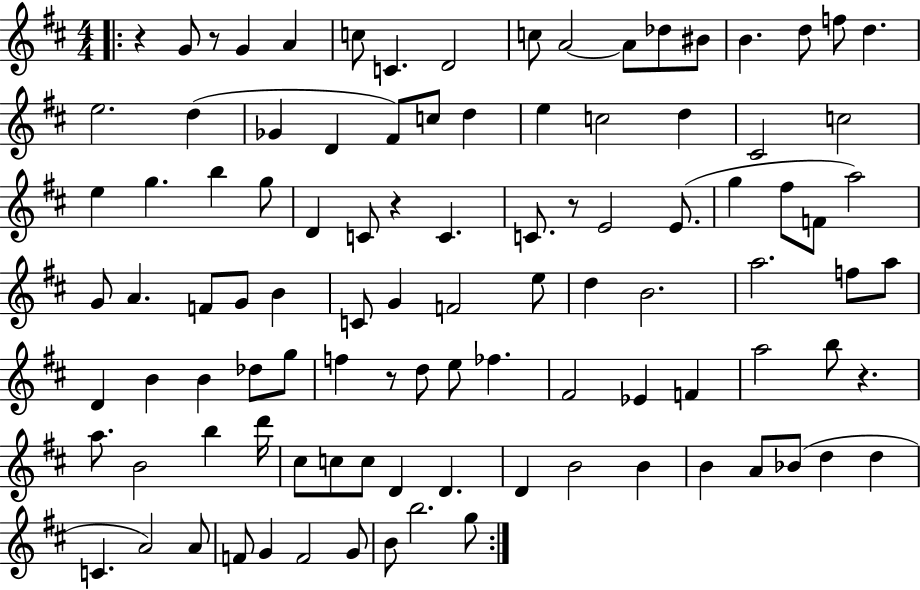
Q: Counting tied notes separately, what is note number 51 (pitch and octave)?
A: D5